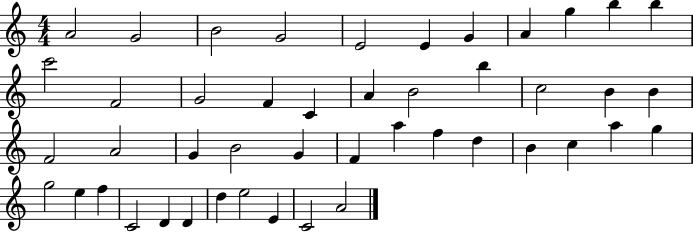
X:1
T:
M:4/4
L:1/8
K:C
A4 G4 | B4 G4 | E4 E2 G2 | A2 g2 b2 b2 |
c'4 F4 | G4 F2 C2 | A2 B4 b2 | c4 B2 B2 |
F4 A4 | G2 B4 G2 | F2 a2 f2 d2 | B2 c2 a2 g2 |
g4 e2 f2 | C4 D2 D2 | d2 e4 E2 | C4 A4 |]